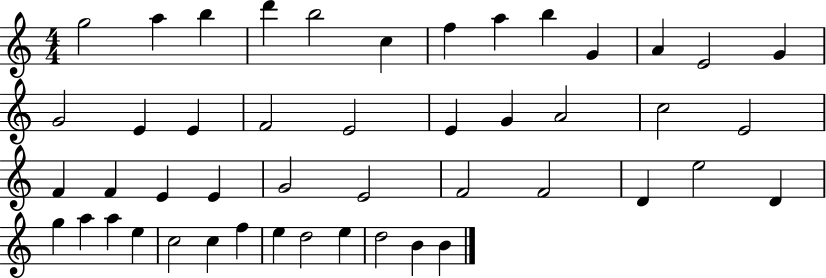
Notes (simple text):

G5/h A5/q B5/q D6/q B5/h C5/q F5/q A5/q B5/q G4/q A4/q E4/h G4/q G4/h E4/q E4/q F4/h E4/h E4/q G4/q A4/h C5/h E4/h F4/q F4/q E4/q E4/q G4/h E4/h F4/h F4/h D4/q E5/h D4/q G5/q A5/q A5/q E5/q C5/h C5/q F5/q E5/q D5/h E5/q D5/h B4/q B4/q